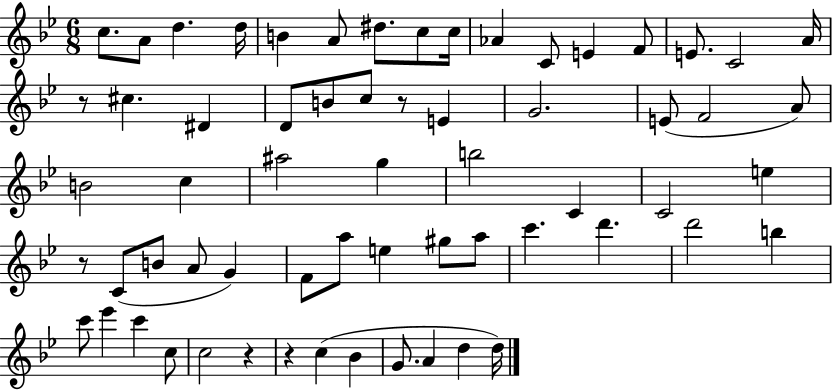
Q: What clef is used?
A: treble